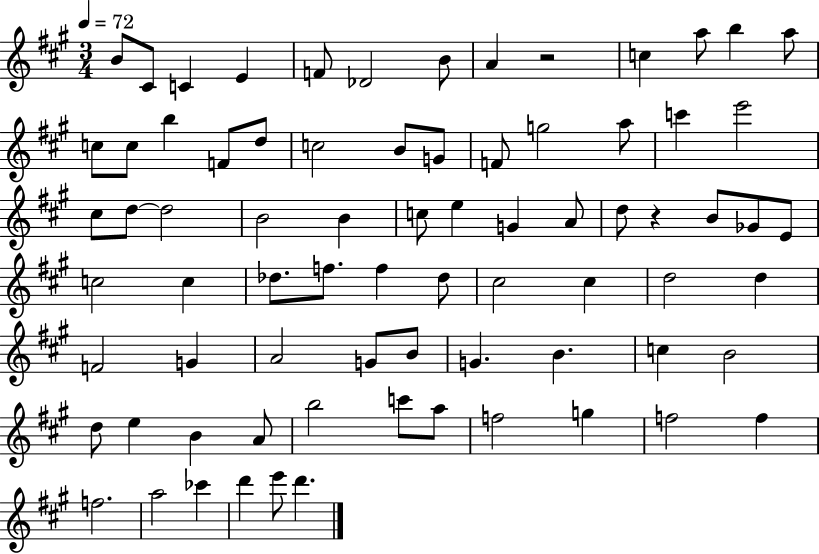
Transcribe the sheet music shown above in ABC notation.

X:1
T:
M:3/4
L:1/8
Q:1/4=72
K:A
B C =C2 E2 | =F _D4 B | A2 z4 | =c2 a b2 a |
=c =c b2 =F d | =c4 B =G | =F =g4 a | =c'2 e'4 |
c d- d4 | B4 B2 | =c e2 =G2 A | d z2 B _G E |
=c4 =c2 | _d3/2 =f3/2 =f2 _d | c4 c2 | d4 d2 |
=F4 =G2 | A4 =G B | =G3 B3 | =c2 B4 |
d e2 B2 A | b4 =c' a | =f4 =g2 | =f4 =f2 |
=f6 | a4 _c'2 | d'2 e' d'3 |]